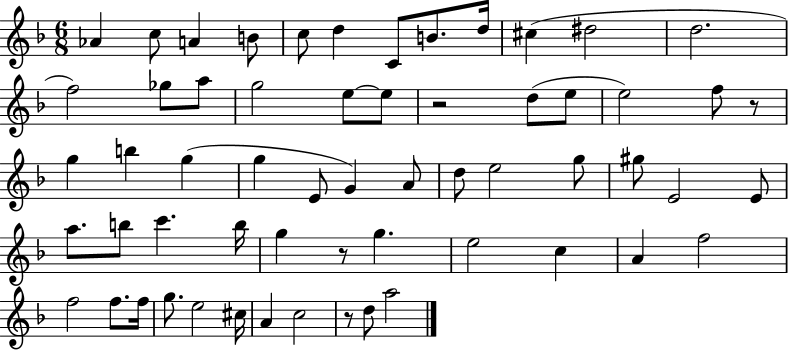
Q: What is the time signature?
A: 6/8